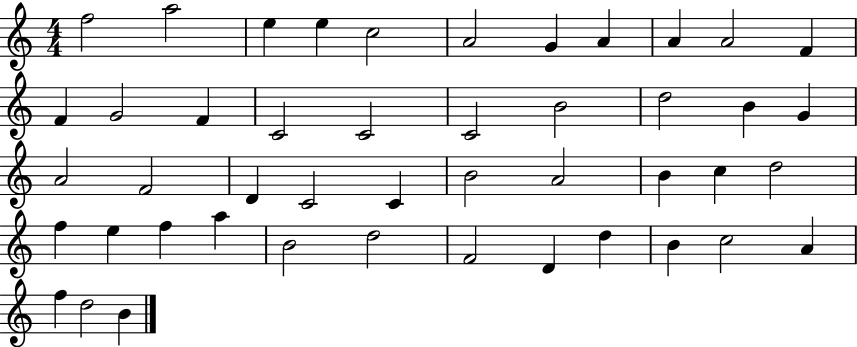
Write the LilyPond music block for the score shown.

{
  \clef treble
  \numericTimeSignature
  \time 4/4
  \key c \major
  f''2 a''2 | e''4 e''4 c''2 | a'2 g'4 a'4 | a'4 a'2 f'4 | \break f'4 g'2 f'4 | c'2 c'2 | c'2 b'2 | d''2 b'4 g'4 | \break a'2 f'2 | d'4 c'2 c'4 | b'2 a'2 | b'4 c''4 d''2 | \break f''4 e''4 f''4 a''4 | b'2 d''2 | f'2 d'4 d''4 | b'4 c''2 a'4 | \break f''4 d''2 b'4 | \bar "|."
}